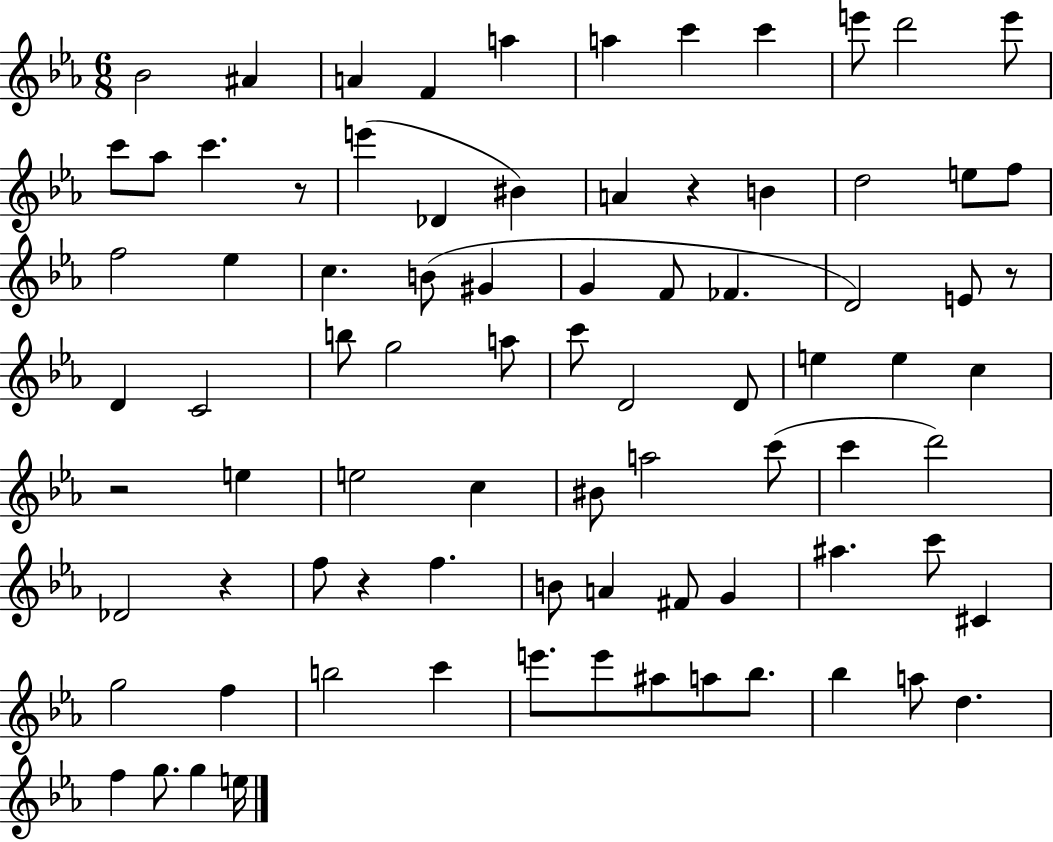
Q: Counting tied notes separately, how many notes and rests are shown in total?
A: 83